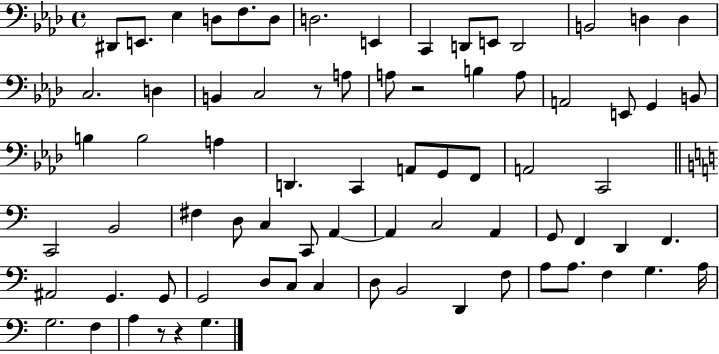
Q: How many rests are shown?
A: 4